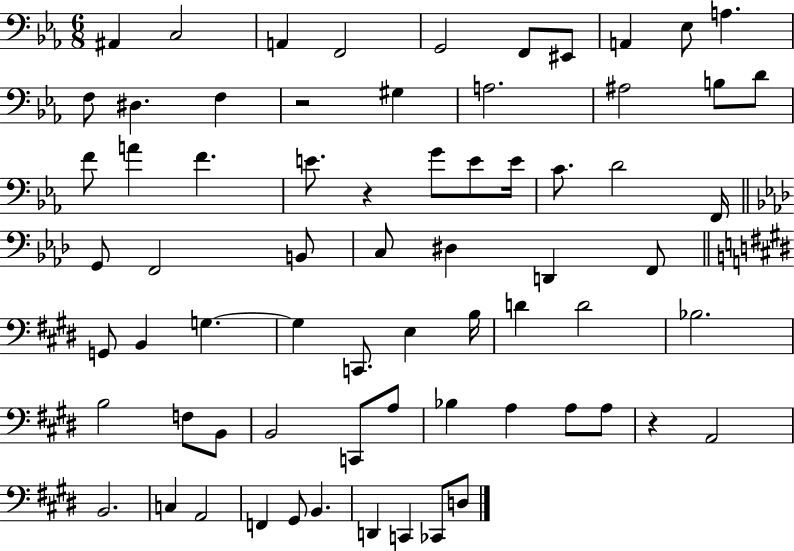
A#2/q C3/h A2/q F2/h G2/h F2/e E#2/e A2/q Eb3/e A3/q. F3/e D#3/q. F3/q R/h G#3/q A3/h. A#3/h B3/e D4/e F4/e A4/q F4/q. E4/e. R/q G4/e E4/e E4/s C4/e. D4/h F2/s G2/e F2/h B2/e C3/e D#3/q D2/q F2/e G2/e B2/q G3/q. G3/q C2/e. E3/q B3/s D4/q D4/h Bb3/h. B3/h F3/e B2/e B2/h C2/e A3/e Bb3/q A3/q A3/e A3/e R/q A2/h B2/h. C3/q A2/h F2/q G#2/e B2/q. D2/q C2/q Cb2/e D3/e